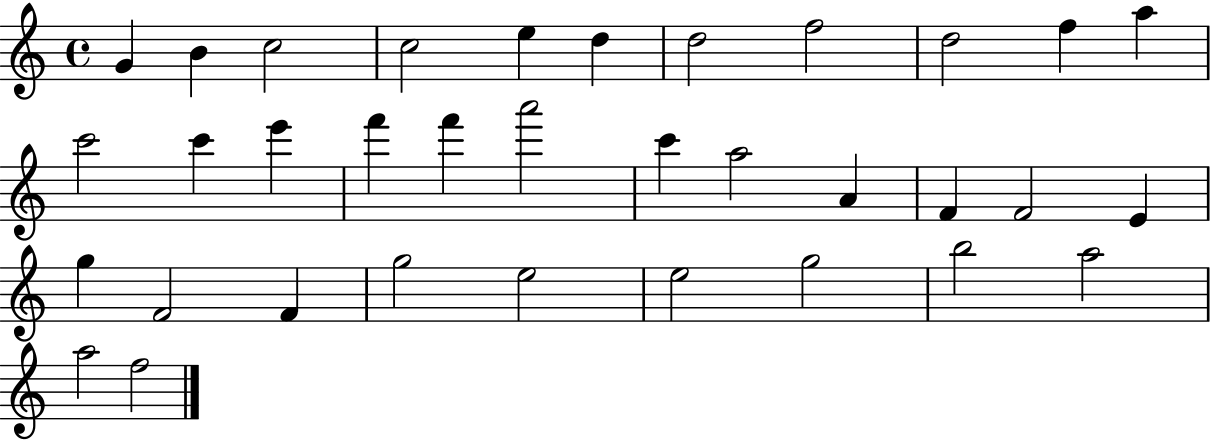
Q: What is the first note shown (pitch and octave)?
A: G4